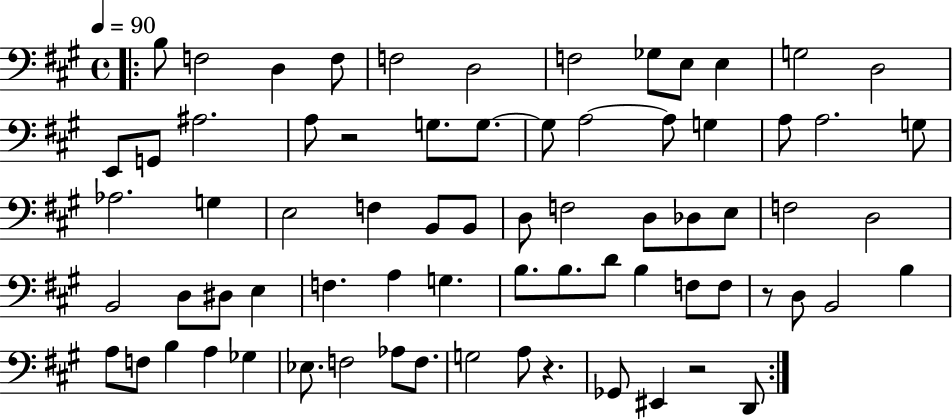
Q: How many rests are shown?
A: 4